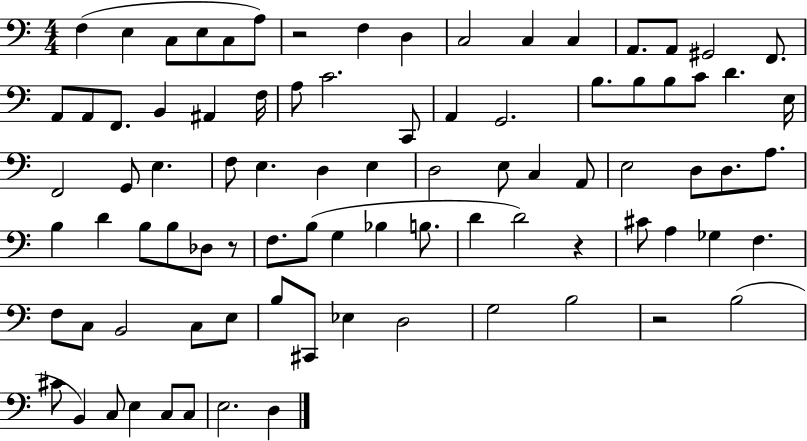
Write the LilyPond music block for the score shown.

{
  \clef bass
  \numericTimeSignature
  \time 4/4
  \key c \major
  f4( e4 c8 e8 c8 a8) | r2 f4 d4 | c2 c4 c4 | a,8. a,8 gis,2 f,8. | \break a,8 a,8 f,8. b,4 ais,4 f16 | a8 c'2. c,8 | a,4 g,2. | b8. b8 b8 c'8 d'4. e16 | \break f,2 g,8 e4. | f8 e4. d4 e4 | d2 e8 c4 a,8 | e2 d8 d8. a8. | \break b4 d'4 b8 b8 des8 r8 | f8. b8( g4 bes4 b8. | d'4 d'2) r4 | cis'8 a4 ges4 f4. | \break f8 c8 b,2 c8 e8 | b8 cis,8 ees4 d2 | g2 b2 | r2 b2( | \break cis'8 b,4) c8 e4 c8 c8 | e2. d4 | \bar "|."
}